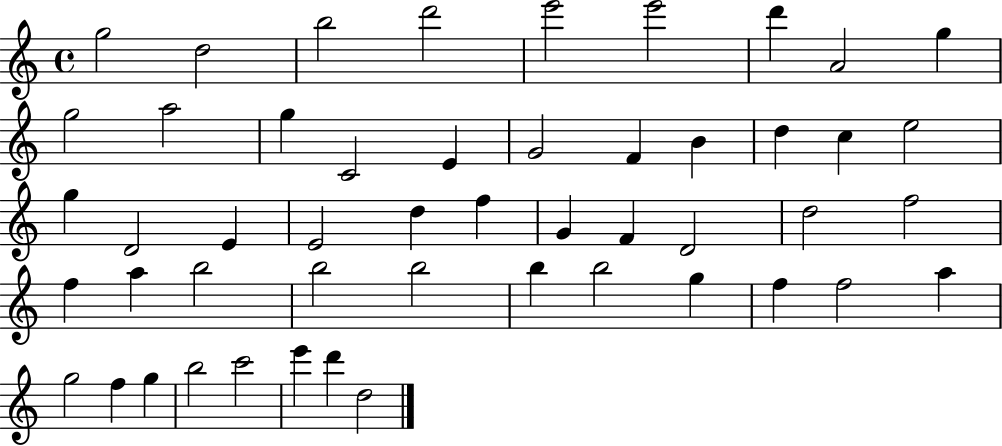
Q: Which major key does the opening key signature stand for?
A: C major